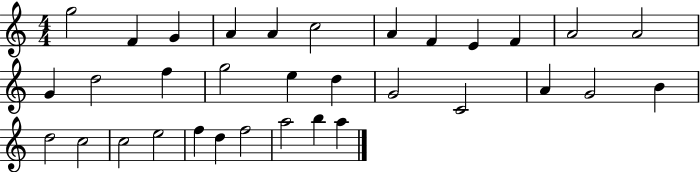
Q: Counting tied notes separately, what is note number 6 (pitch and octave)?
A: C5